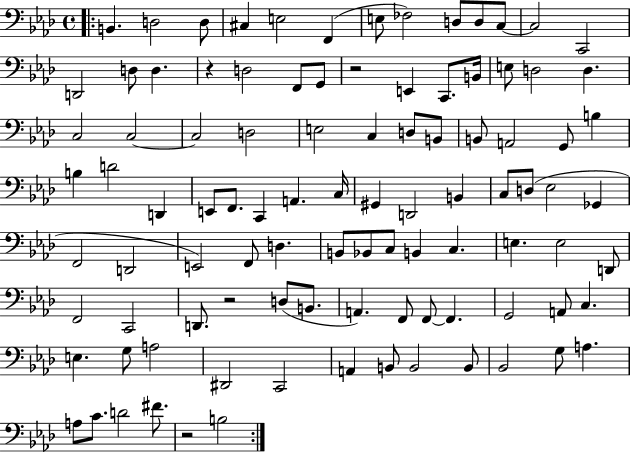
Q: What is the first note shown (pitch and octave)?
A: B2